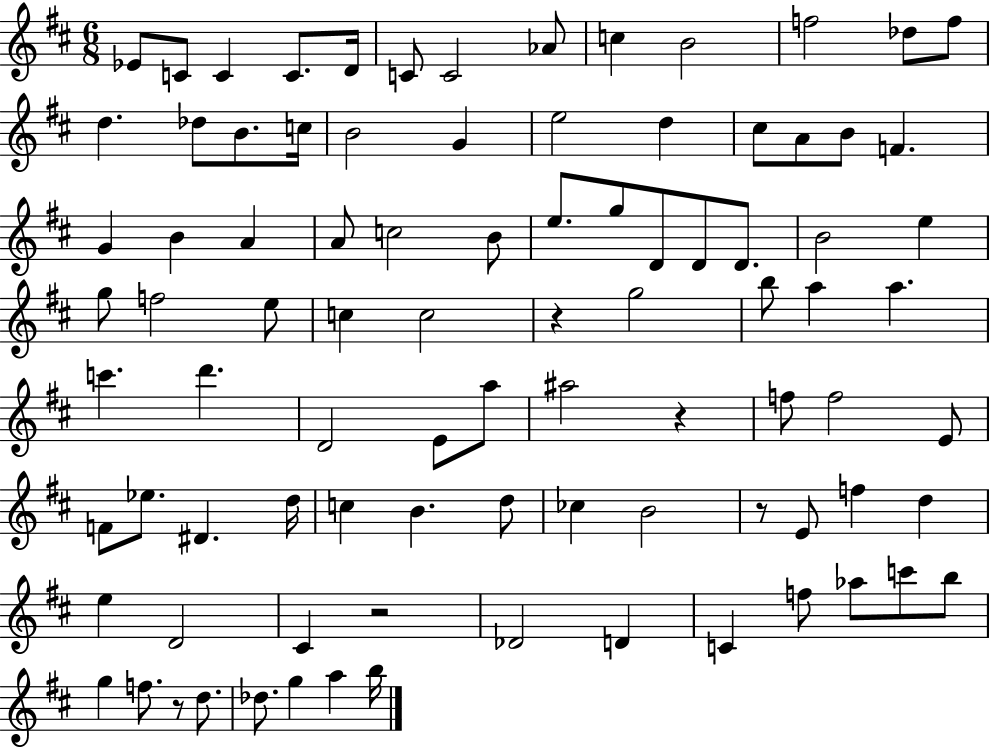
{
  \clef treble
  \numericTimeSignature
  \time 6/8
  \key d \major
  ees'8 c'8 c'4 c'8. d'16 | c'8 c'2 aes'8 | c''4 b'2 | f''2 des''8 f''8 | \break d''4. des''8 b'8. c''16 | b'2 g'4 | e''2 d''4 | cis''8 a'8 b'8 f'4. | \break g'4 b'4 a'4 | a'8 c''2 b'8 | e''8. g''8 d'8 d'8 d'8. | b'2 e''4 | \break g''8 f''2 e''8 | c''4 c''2 | r4 g''2 | b''8 a''4 a''4. | \break c'''4. d'''4. | d'2 e'8 a''8 | ais''2 r4 | f''8 f''2 e'8 | \break f'8 ees''8. dis'4. d''16 | c''4 b'4. d''8 | ces''4 b'2 | r8 e'8 f''4 d''4 | \break e''4 d'2 | cis'4 r2 | des'2 d'4 | c'4 f''8 aes''8 c'''8 b''8 | \break g''4 f''8. r8 d''8. | des''8. g''4 a''4 b''16 | \bar "|."
}